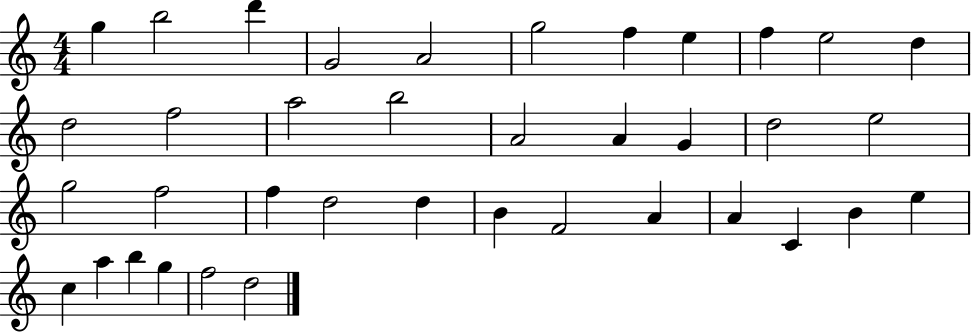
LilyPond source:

{
  \clef treble
  \numericTimeSignature
  \time 4/4
  \key c \major
  g''4 b''2 d'''4 | g'2 a'2 | g''2 f''4 e''4 | f''4 e''2 d''4 | \break d''2 f''2 | a''2 b''2 | a'2 a'4 g'4 | d''2 e''2 | \break g''2 f''2 | f''4 d''2 d''4 | b'4 f'2 a'4 | a'4 c'4 b'4 e''4 | \break c''4 a''4 b''4 g''4 | f''2 d''2 | \bar "|."
}